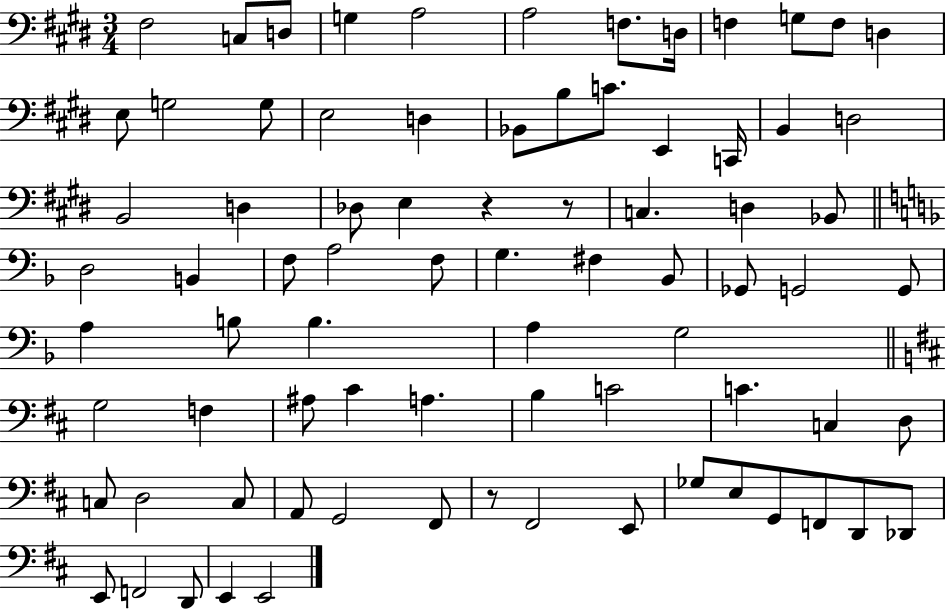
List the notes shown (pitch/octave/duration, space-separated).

F#3/h C3/e D3/e G3/q A3/h A3/h F3/e. D3/s F3/q G3/e F3/e D3/q E3/e G3/h G3/e E3/h D3/q Bb2/e B3/e C4/e. E2/q C2/s B2/q D3/h B2/h D3/q Db3/e E3/q R/q R/e C3/q. D3/q Bb2/e D3/h B2/q F3/e A3/h F3/e G3/q. F#3/q Bb2/e Gb2/e G2/h G2/e A3/q B3/e B3/q. A3/q G3/h G3/h F3/q A#3/e C#4/q A3/q. B3/q C4/h C4/q. C3/q D3/e C3/e D3/h C3/e A2/e G2/h F#2/e R/e F#2/h E2/e Gb3/e E3/e G2/e F2/e D2/e Db2/e E2/e F2/h D2/e E2/q E2/h